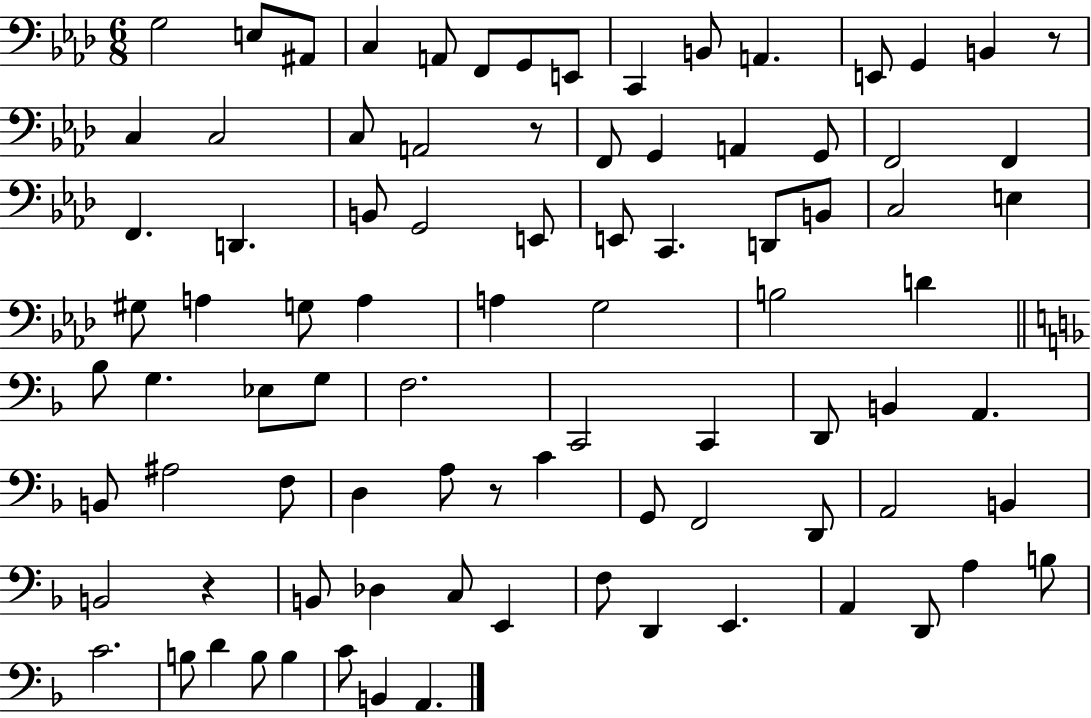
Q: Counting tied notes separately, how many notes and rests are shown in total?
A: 88